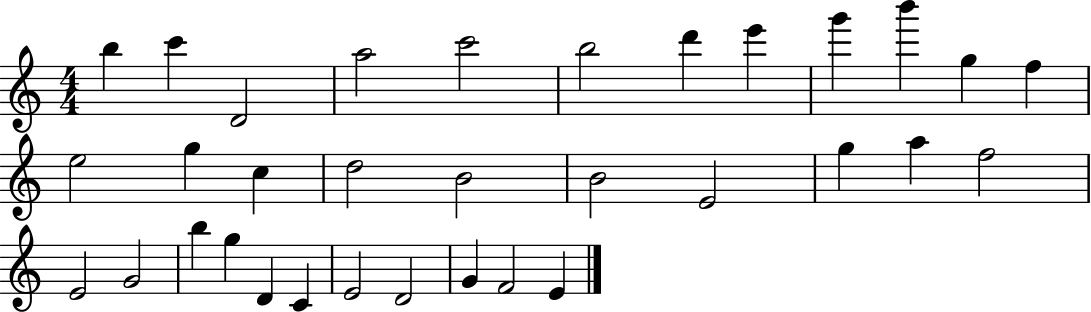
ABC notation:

X:1
T:
M:4/4
L:1/8
K:C
b2 c'2 D4 | a4 c'4 | b4 d'2 e'2 | g'2 b'2 g2 f2 |
e4 g2 c2 | d4 B4 | B4 E4 | g2 a2 f4 |
E4 G4 | b2 g2 D2 C2 | E4 D4 | G2 F4 E2 |]